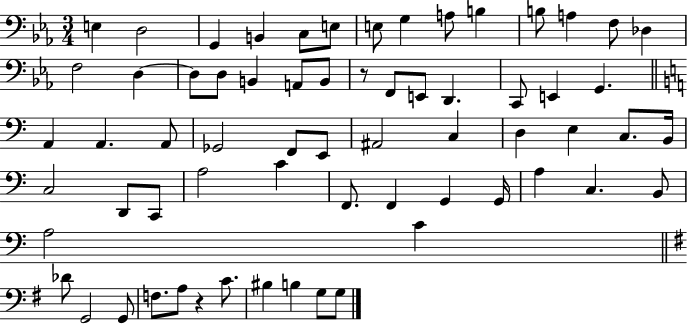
E3/q D3/h G2/q B2/q C3/e E3/e E3/e G3/q A3/e B3/q B3/e A3/q F3/e Db3/q F3/h D3/q D3/e D3/e B2/q A2/e B2/e R/e F2/e E2/e D2/q. C2/e E2/q G2/q. A2/q A2/q. A2/e Gb2/h F2/e E2/e A#2/h C3/q D3/q E3/q C3/e. B2/s C3/h D2/e C2/e A3/h C4/q F2/e. F2/q G2/q G2/s A3/q C3/q. B2/e A3/h C4/q Db4/e G2/h G2/e F3/e. A3/e R/q C4/e. B#3/q B3/q G3/e G3/e